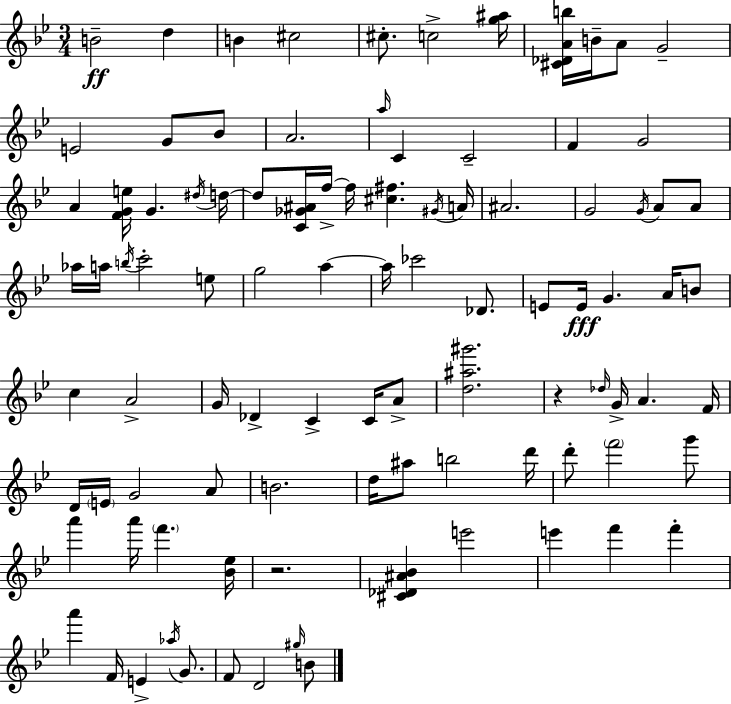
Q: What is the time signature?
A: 3/4